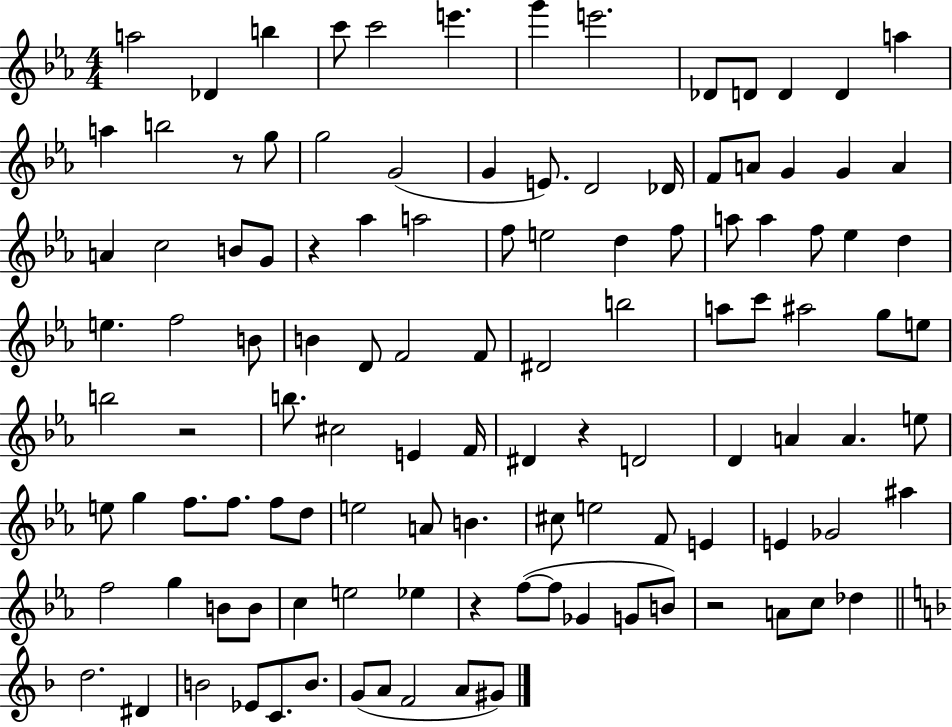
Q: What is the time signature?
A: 4/4